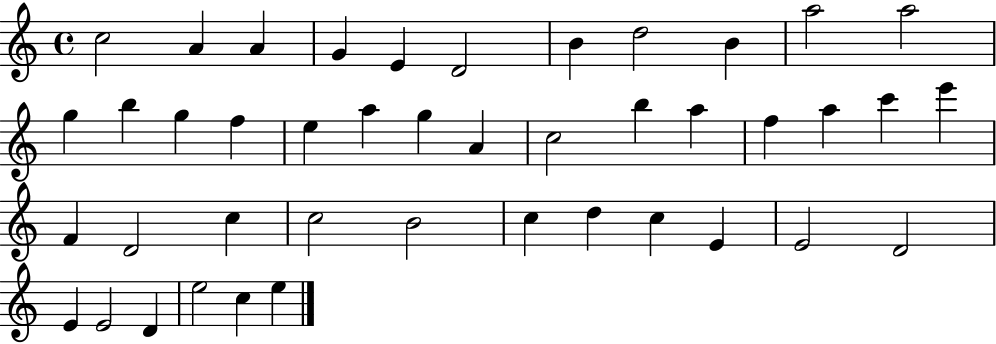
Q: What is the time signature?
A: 4/4